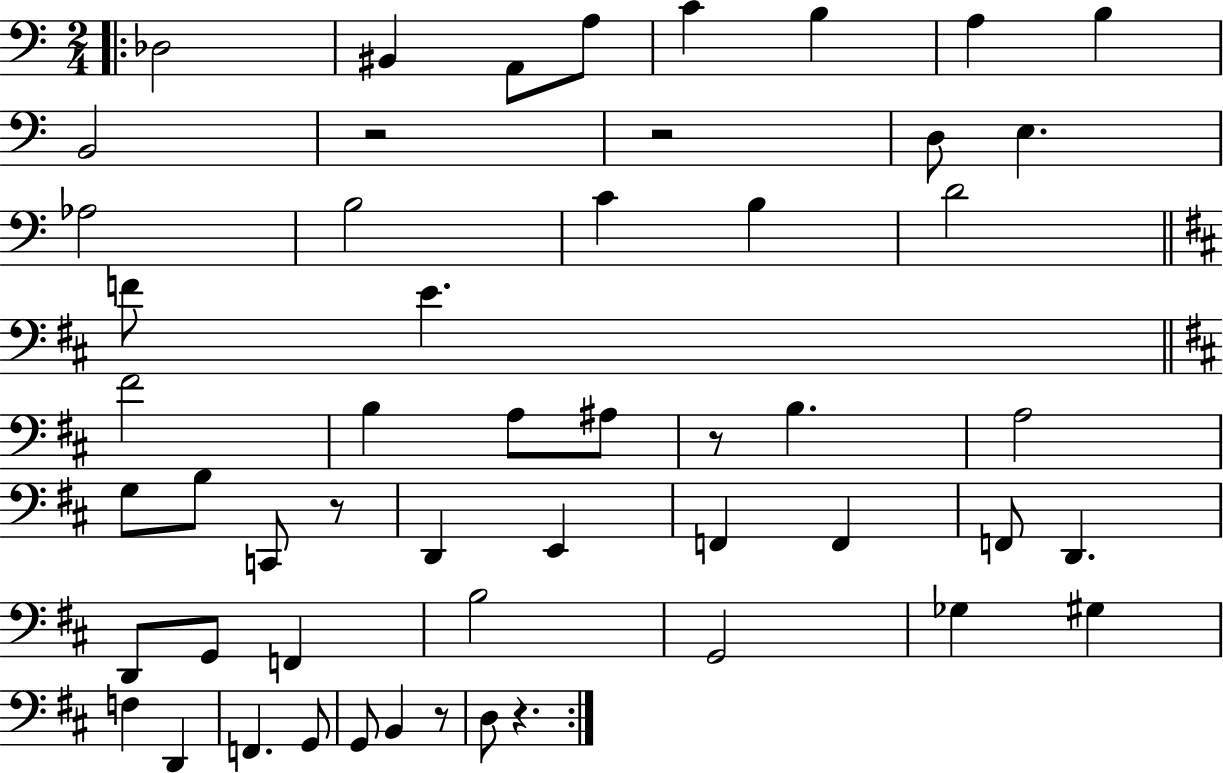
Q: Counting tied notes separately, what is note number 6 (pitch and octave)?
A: B3